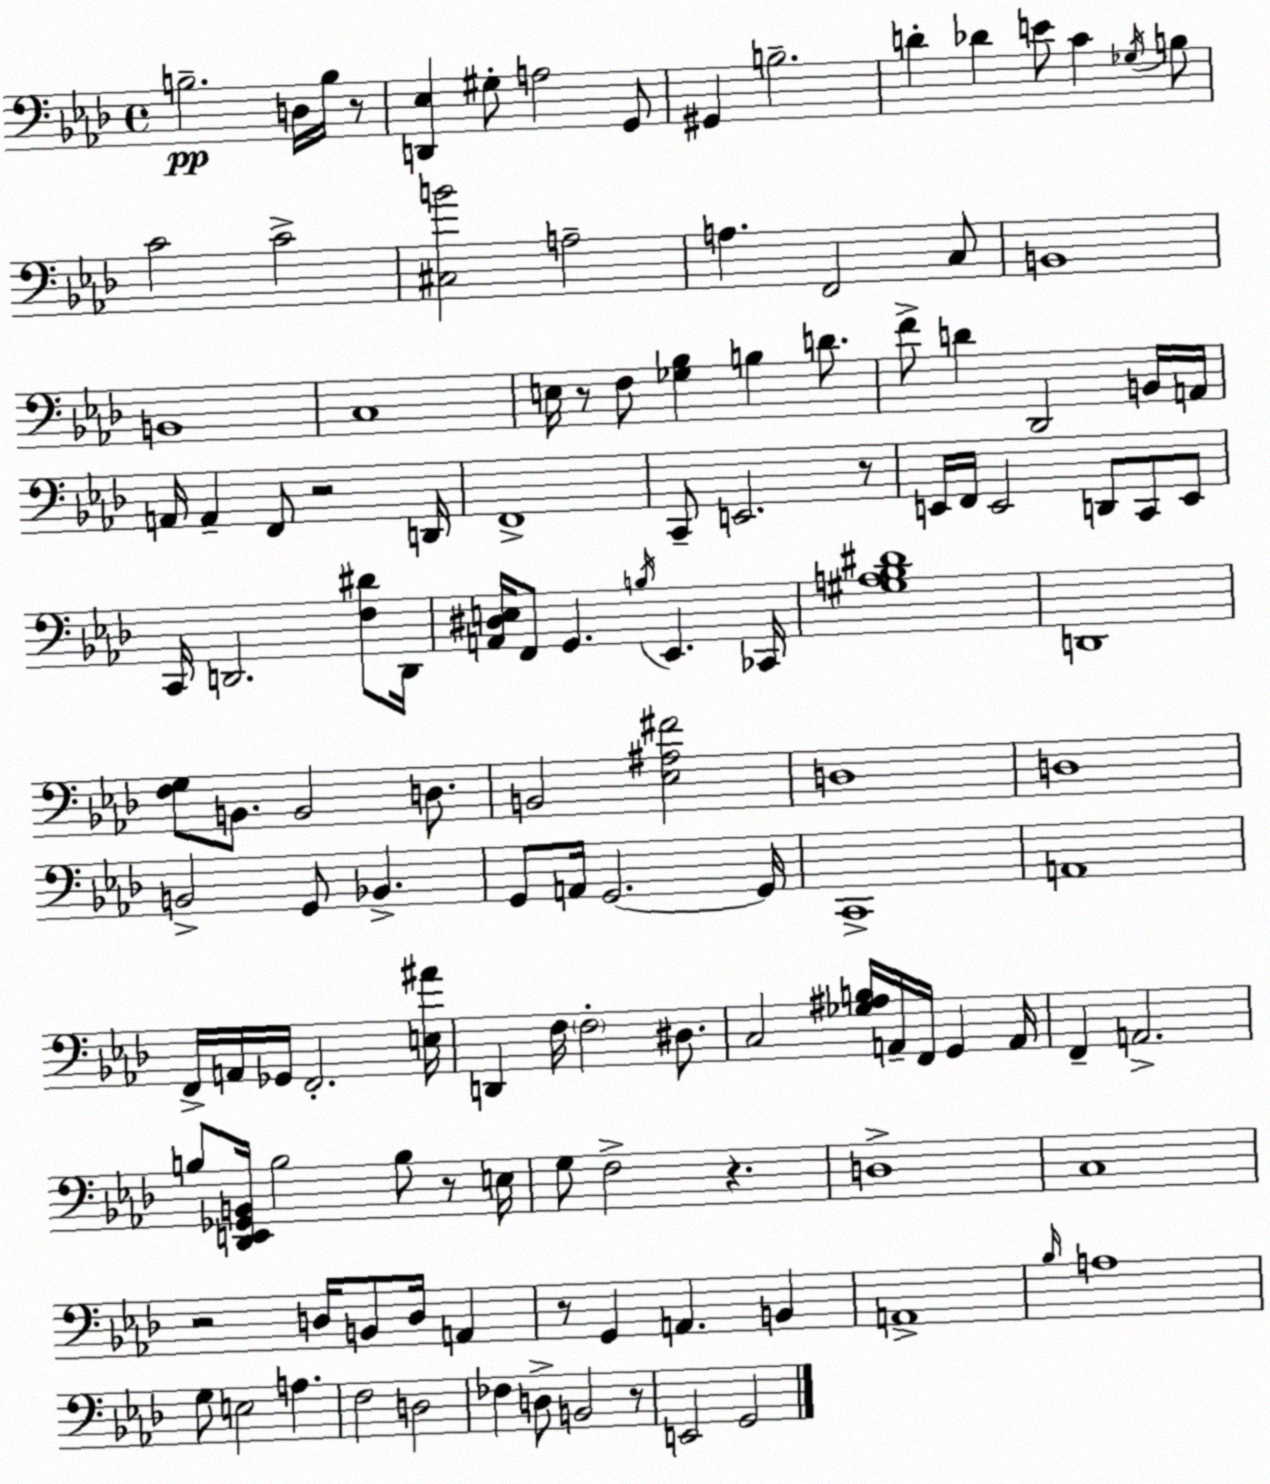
X:1
T:
M:C
L:1/8
K:Ab clef=bass
!pp!!tenuto!=B,6 =D,/2 =B,/2 z | [=D,,E,]2 .^G, =A,4 =G,, | ^G,,2 !tenuto!=B,6 | .=D2 _D2 =E C2 {/_G,/2} =B, |
C4 !accent!C4 | [^C,=B]4 !tenuto!=A,4 | =A,3 F,,4 C, | =B,,8 |
=B,,8 | C,8 | =E,/2 z F, [_G,B,]2 =B,2 =D3/2 | !accent!F =D2 _D,,4 =B,,/2 =A,,/2 |
=A,,/2 !tenuto!=A,,2 F,, z4 =D,,/2 | !accent!F,,8 | !tenuto!C,, =E,,6 z | =E,,/2 F,,/2 =E,,4 =D,, C,, =E,, |
C,,/2 =D,,6 [F,^D] =D,,/2 | [=A,,^D,=E,]/2 F,, G,,3 {/=B,/2} _E,,3 _C,,/2 | [^G,=A,B,^D]8 | =D,,8 |
[F,G,] =B,,3/2 =B,,4 =D,3/2 | =B,,4 [E,^A,^F]4 | =D,8 | =D,8 |
!accent!=B,,4 G,, !accent!_B,,3 | G,, =A,,/2 G,,6- G,,/2 | !accent!C,,8 | =A,,8 |
!accent!F,,/2 =A,,/2 _G,,/2 .F,,6 [=E,^A]/2 | =D,,2 F,/2 .F,4 ^D,3/2 | C,4 [_G,^A,=B,]/2 !tenuto!=A,,/2 F,,/2 =G,,2 =A,,/2 | !tenuto!F,,2 !accent!=A,,6 |
=B, [D,,=E,,_G,,=B,,]/2 =B,4 =B, z =E,/2 | G, !accent!F,4 z3 | !accent!=D,8 | C,8 |
z4 =D,/2 =B,, =D,/2 =A,,2 | z G,,2 =A,,3 =B,,2 | !accent!=A,,8 | {B,/2} =A,8 |
G, =E,4 =A,3 | F,4 =D,4 | _F,2 !accent!=D, =B,,4 z | =E,,4 G,,4 |]